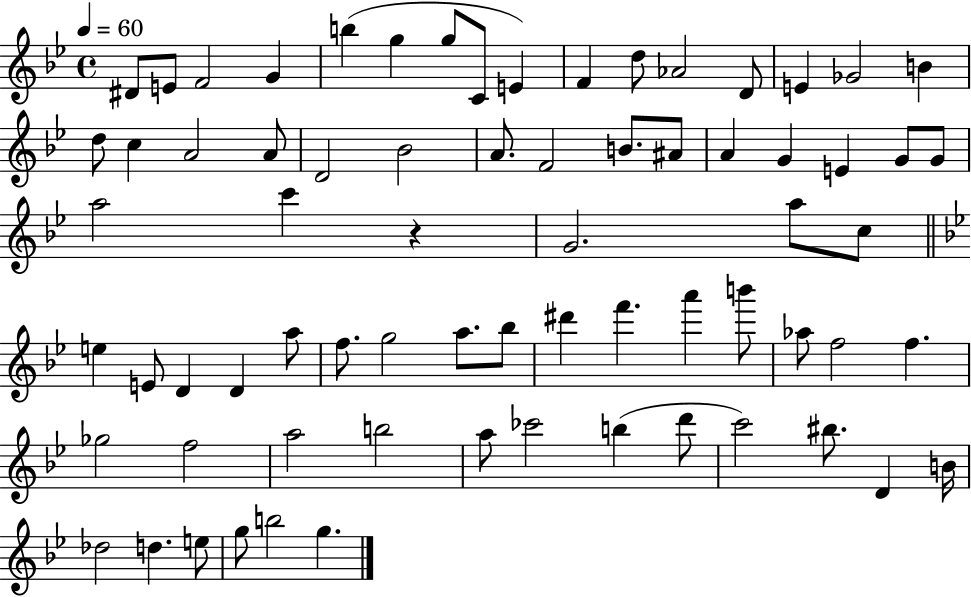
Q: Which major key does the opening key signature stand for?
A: Bb major